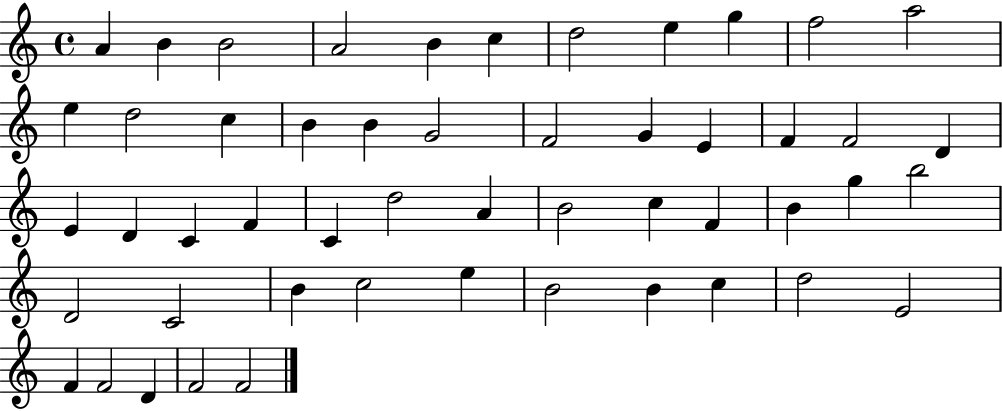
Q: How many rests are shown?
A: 0